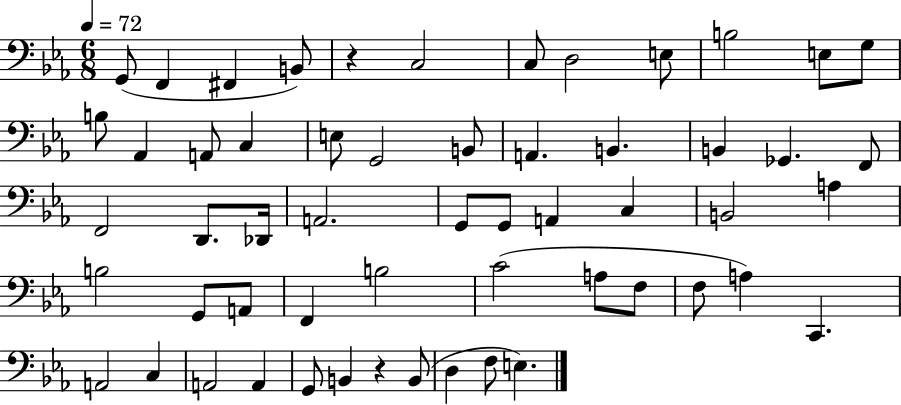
X:1
T:
M:6/8
L:1/8
Q:1/4=72
K:Eb clef=bass
(G,, F,,2 ^F,,2 =B,,) | z2 C,4 | C, D,4 =E, | =B,4 =E, G, |
=B, A,,2 =A,, C,2 | =E, G,,4 =B,, | =A,,3 =B,,3 | =B,,2 _G,,3 F,, |
F,,4 D,,3/2 _D,,/2 | =A,,6 | G,, G,, =A,,2 C,2 | =B,,4 =A,2 |
=B,4 G,, =A,, | F,,2 =B,4 | (C4 =A, F, | F, =A,2) C,,3 |
=A,,4 C,2 | =A,,4 =A,,2 | G,, =B,,2 z2 (=B,, | D,2 F, =E,3) |]